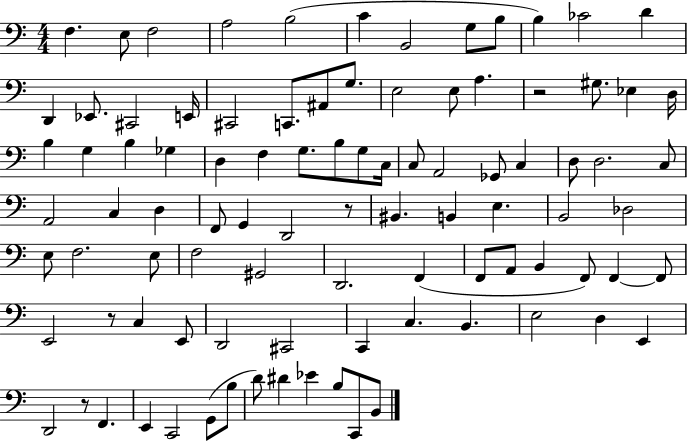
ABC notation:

X:1
T:
M:4/4
L:1/8
K:C clef=bass
F,3 E, F,4 | A,4 (B,4 | C2 B,,4 G, B, | B,2) _C4 D2 |
D,,2 _E,,3/2 ^C,,4 =E,,/2 | ^C,,4 =C,,3/2 ^A,, G,3/2 | E,4 E, A,3 | z4 ^G,3/2 _E,2 D,/2 |
B,2 G,2 B,2 _G,2 | D,2 F,2 G,3/2 B, G, C,/2 | C, A,,4 _G,, C,2 | D, D,6 C, |
A,,4 C,2 D,2 | F,, G,,2 D,,4 z | ^B,,3 =B,,2 E,3 | B,,4 _D,4 |
E, F,6 E, | F,4 ^G,,4 | D,,6 (F,,2 | F,, A,, B,,2 F,,) F,,2- F,, |
E,,4 z C,2 E,, | D,,4 ^C,,4 | C,,2 C,3 B,,3 | E,4 D,2 E,,2 |
D,,4 z F,,3 | E,,2 C,,4 (G,, B, | D) ^D2 _E2 B, C,, B,, |]